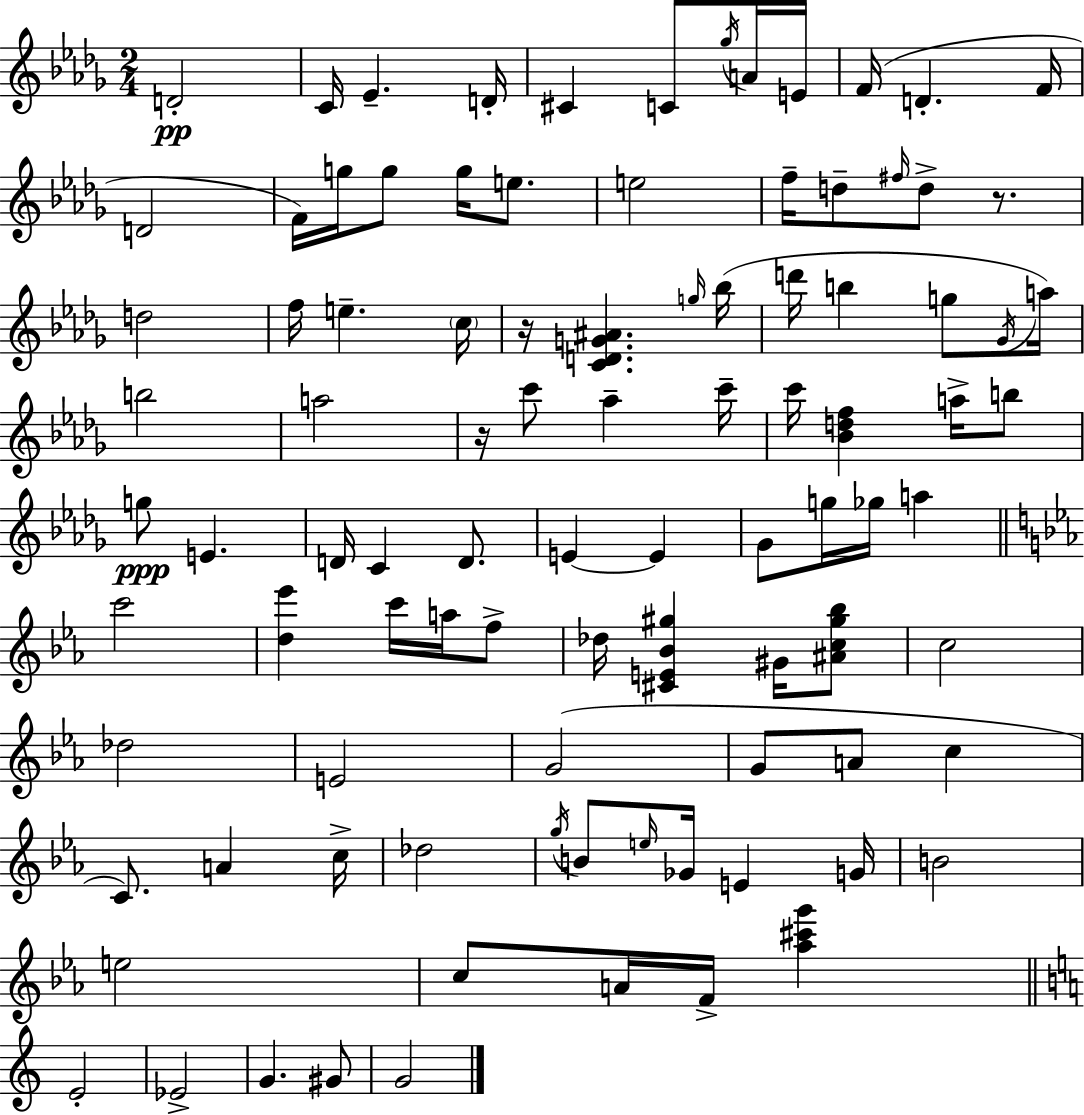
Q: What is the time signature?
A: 2/4